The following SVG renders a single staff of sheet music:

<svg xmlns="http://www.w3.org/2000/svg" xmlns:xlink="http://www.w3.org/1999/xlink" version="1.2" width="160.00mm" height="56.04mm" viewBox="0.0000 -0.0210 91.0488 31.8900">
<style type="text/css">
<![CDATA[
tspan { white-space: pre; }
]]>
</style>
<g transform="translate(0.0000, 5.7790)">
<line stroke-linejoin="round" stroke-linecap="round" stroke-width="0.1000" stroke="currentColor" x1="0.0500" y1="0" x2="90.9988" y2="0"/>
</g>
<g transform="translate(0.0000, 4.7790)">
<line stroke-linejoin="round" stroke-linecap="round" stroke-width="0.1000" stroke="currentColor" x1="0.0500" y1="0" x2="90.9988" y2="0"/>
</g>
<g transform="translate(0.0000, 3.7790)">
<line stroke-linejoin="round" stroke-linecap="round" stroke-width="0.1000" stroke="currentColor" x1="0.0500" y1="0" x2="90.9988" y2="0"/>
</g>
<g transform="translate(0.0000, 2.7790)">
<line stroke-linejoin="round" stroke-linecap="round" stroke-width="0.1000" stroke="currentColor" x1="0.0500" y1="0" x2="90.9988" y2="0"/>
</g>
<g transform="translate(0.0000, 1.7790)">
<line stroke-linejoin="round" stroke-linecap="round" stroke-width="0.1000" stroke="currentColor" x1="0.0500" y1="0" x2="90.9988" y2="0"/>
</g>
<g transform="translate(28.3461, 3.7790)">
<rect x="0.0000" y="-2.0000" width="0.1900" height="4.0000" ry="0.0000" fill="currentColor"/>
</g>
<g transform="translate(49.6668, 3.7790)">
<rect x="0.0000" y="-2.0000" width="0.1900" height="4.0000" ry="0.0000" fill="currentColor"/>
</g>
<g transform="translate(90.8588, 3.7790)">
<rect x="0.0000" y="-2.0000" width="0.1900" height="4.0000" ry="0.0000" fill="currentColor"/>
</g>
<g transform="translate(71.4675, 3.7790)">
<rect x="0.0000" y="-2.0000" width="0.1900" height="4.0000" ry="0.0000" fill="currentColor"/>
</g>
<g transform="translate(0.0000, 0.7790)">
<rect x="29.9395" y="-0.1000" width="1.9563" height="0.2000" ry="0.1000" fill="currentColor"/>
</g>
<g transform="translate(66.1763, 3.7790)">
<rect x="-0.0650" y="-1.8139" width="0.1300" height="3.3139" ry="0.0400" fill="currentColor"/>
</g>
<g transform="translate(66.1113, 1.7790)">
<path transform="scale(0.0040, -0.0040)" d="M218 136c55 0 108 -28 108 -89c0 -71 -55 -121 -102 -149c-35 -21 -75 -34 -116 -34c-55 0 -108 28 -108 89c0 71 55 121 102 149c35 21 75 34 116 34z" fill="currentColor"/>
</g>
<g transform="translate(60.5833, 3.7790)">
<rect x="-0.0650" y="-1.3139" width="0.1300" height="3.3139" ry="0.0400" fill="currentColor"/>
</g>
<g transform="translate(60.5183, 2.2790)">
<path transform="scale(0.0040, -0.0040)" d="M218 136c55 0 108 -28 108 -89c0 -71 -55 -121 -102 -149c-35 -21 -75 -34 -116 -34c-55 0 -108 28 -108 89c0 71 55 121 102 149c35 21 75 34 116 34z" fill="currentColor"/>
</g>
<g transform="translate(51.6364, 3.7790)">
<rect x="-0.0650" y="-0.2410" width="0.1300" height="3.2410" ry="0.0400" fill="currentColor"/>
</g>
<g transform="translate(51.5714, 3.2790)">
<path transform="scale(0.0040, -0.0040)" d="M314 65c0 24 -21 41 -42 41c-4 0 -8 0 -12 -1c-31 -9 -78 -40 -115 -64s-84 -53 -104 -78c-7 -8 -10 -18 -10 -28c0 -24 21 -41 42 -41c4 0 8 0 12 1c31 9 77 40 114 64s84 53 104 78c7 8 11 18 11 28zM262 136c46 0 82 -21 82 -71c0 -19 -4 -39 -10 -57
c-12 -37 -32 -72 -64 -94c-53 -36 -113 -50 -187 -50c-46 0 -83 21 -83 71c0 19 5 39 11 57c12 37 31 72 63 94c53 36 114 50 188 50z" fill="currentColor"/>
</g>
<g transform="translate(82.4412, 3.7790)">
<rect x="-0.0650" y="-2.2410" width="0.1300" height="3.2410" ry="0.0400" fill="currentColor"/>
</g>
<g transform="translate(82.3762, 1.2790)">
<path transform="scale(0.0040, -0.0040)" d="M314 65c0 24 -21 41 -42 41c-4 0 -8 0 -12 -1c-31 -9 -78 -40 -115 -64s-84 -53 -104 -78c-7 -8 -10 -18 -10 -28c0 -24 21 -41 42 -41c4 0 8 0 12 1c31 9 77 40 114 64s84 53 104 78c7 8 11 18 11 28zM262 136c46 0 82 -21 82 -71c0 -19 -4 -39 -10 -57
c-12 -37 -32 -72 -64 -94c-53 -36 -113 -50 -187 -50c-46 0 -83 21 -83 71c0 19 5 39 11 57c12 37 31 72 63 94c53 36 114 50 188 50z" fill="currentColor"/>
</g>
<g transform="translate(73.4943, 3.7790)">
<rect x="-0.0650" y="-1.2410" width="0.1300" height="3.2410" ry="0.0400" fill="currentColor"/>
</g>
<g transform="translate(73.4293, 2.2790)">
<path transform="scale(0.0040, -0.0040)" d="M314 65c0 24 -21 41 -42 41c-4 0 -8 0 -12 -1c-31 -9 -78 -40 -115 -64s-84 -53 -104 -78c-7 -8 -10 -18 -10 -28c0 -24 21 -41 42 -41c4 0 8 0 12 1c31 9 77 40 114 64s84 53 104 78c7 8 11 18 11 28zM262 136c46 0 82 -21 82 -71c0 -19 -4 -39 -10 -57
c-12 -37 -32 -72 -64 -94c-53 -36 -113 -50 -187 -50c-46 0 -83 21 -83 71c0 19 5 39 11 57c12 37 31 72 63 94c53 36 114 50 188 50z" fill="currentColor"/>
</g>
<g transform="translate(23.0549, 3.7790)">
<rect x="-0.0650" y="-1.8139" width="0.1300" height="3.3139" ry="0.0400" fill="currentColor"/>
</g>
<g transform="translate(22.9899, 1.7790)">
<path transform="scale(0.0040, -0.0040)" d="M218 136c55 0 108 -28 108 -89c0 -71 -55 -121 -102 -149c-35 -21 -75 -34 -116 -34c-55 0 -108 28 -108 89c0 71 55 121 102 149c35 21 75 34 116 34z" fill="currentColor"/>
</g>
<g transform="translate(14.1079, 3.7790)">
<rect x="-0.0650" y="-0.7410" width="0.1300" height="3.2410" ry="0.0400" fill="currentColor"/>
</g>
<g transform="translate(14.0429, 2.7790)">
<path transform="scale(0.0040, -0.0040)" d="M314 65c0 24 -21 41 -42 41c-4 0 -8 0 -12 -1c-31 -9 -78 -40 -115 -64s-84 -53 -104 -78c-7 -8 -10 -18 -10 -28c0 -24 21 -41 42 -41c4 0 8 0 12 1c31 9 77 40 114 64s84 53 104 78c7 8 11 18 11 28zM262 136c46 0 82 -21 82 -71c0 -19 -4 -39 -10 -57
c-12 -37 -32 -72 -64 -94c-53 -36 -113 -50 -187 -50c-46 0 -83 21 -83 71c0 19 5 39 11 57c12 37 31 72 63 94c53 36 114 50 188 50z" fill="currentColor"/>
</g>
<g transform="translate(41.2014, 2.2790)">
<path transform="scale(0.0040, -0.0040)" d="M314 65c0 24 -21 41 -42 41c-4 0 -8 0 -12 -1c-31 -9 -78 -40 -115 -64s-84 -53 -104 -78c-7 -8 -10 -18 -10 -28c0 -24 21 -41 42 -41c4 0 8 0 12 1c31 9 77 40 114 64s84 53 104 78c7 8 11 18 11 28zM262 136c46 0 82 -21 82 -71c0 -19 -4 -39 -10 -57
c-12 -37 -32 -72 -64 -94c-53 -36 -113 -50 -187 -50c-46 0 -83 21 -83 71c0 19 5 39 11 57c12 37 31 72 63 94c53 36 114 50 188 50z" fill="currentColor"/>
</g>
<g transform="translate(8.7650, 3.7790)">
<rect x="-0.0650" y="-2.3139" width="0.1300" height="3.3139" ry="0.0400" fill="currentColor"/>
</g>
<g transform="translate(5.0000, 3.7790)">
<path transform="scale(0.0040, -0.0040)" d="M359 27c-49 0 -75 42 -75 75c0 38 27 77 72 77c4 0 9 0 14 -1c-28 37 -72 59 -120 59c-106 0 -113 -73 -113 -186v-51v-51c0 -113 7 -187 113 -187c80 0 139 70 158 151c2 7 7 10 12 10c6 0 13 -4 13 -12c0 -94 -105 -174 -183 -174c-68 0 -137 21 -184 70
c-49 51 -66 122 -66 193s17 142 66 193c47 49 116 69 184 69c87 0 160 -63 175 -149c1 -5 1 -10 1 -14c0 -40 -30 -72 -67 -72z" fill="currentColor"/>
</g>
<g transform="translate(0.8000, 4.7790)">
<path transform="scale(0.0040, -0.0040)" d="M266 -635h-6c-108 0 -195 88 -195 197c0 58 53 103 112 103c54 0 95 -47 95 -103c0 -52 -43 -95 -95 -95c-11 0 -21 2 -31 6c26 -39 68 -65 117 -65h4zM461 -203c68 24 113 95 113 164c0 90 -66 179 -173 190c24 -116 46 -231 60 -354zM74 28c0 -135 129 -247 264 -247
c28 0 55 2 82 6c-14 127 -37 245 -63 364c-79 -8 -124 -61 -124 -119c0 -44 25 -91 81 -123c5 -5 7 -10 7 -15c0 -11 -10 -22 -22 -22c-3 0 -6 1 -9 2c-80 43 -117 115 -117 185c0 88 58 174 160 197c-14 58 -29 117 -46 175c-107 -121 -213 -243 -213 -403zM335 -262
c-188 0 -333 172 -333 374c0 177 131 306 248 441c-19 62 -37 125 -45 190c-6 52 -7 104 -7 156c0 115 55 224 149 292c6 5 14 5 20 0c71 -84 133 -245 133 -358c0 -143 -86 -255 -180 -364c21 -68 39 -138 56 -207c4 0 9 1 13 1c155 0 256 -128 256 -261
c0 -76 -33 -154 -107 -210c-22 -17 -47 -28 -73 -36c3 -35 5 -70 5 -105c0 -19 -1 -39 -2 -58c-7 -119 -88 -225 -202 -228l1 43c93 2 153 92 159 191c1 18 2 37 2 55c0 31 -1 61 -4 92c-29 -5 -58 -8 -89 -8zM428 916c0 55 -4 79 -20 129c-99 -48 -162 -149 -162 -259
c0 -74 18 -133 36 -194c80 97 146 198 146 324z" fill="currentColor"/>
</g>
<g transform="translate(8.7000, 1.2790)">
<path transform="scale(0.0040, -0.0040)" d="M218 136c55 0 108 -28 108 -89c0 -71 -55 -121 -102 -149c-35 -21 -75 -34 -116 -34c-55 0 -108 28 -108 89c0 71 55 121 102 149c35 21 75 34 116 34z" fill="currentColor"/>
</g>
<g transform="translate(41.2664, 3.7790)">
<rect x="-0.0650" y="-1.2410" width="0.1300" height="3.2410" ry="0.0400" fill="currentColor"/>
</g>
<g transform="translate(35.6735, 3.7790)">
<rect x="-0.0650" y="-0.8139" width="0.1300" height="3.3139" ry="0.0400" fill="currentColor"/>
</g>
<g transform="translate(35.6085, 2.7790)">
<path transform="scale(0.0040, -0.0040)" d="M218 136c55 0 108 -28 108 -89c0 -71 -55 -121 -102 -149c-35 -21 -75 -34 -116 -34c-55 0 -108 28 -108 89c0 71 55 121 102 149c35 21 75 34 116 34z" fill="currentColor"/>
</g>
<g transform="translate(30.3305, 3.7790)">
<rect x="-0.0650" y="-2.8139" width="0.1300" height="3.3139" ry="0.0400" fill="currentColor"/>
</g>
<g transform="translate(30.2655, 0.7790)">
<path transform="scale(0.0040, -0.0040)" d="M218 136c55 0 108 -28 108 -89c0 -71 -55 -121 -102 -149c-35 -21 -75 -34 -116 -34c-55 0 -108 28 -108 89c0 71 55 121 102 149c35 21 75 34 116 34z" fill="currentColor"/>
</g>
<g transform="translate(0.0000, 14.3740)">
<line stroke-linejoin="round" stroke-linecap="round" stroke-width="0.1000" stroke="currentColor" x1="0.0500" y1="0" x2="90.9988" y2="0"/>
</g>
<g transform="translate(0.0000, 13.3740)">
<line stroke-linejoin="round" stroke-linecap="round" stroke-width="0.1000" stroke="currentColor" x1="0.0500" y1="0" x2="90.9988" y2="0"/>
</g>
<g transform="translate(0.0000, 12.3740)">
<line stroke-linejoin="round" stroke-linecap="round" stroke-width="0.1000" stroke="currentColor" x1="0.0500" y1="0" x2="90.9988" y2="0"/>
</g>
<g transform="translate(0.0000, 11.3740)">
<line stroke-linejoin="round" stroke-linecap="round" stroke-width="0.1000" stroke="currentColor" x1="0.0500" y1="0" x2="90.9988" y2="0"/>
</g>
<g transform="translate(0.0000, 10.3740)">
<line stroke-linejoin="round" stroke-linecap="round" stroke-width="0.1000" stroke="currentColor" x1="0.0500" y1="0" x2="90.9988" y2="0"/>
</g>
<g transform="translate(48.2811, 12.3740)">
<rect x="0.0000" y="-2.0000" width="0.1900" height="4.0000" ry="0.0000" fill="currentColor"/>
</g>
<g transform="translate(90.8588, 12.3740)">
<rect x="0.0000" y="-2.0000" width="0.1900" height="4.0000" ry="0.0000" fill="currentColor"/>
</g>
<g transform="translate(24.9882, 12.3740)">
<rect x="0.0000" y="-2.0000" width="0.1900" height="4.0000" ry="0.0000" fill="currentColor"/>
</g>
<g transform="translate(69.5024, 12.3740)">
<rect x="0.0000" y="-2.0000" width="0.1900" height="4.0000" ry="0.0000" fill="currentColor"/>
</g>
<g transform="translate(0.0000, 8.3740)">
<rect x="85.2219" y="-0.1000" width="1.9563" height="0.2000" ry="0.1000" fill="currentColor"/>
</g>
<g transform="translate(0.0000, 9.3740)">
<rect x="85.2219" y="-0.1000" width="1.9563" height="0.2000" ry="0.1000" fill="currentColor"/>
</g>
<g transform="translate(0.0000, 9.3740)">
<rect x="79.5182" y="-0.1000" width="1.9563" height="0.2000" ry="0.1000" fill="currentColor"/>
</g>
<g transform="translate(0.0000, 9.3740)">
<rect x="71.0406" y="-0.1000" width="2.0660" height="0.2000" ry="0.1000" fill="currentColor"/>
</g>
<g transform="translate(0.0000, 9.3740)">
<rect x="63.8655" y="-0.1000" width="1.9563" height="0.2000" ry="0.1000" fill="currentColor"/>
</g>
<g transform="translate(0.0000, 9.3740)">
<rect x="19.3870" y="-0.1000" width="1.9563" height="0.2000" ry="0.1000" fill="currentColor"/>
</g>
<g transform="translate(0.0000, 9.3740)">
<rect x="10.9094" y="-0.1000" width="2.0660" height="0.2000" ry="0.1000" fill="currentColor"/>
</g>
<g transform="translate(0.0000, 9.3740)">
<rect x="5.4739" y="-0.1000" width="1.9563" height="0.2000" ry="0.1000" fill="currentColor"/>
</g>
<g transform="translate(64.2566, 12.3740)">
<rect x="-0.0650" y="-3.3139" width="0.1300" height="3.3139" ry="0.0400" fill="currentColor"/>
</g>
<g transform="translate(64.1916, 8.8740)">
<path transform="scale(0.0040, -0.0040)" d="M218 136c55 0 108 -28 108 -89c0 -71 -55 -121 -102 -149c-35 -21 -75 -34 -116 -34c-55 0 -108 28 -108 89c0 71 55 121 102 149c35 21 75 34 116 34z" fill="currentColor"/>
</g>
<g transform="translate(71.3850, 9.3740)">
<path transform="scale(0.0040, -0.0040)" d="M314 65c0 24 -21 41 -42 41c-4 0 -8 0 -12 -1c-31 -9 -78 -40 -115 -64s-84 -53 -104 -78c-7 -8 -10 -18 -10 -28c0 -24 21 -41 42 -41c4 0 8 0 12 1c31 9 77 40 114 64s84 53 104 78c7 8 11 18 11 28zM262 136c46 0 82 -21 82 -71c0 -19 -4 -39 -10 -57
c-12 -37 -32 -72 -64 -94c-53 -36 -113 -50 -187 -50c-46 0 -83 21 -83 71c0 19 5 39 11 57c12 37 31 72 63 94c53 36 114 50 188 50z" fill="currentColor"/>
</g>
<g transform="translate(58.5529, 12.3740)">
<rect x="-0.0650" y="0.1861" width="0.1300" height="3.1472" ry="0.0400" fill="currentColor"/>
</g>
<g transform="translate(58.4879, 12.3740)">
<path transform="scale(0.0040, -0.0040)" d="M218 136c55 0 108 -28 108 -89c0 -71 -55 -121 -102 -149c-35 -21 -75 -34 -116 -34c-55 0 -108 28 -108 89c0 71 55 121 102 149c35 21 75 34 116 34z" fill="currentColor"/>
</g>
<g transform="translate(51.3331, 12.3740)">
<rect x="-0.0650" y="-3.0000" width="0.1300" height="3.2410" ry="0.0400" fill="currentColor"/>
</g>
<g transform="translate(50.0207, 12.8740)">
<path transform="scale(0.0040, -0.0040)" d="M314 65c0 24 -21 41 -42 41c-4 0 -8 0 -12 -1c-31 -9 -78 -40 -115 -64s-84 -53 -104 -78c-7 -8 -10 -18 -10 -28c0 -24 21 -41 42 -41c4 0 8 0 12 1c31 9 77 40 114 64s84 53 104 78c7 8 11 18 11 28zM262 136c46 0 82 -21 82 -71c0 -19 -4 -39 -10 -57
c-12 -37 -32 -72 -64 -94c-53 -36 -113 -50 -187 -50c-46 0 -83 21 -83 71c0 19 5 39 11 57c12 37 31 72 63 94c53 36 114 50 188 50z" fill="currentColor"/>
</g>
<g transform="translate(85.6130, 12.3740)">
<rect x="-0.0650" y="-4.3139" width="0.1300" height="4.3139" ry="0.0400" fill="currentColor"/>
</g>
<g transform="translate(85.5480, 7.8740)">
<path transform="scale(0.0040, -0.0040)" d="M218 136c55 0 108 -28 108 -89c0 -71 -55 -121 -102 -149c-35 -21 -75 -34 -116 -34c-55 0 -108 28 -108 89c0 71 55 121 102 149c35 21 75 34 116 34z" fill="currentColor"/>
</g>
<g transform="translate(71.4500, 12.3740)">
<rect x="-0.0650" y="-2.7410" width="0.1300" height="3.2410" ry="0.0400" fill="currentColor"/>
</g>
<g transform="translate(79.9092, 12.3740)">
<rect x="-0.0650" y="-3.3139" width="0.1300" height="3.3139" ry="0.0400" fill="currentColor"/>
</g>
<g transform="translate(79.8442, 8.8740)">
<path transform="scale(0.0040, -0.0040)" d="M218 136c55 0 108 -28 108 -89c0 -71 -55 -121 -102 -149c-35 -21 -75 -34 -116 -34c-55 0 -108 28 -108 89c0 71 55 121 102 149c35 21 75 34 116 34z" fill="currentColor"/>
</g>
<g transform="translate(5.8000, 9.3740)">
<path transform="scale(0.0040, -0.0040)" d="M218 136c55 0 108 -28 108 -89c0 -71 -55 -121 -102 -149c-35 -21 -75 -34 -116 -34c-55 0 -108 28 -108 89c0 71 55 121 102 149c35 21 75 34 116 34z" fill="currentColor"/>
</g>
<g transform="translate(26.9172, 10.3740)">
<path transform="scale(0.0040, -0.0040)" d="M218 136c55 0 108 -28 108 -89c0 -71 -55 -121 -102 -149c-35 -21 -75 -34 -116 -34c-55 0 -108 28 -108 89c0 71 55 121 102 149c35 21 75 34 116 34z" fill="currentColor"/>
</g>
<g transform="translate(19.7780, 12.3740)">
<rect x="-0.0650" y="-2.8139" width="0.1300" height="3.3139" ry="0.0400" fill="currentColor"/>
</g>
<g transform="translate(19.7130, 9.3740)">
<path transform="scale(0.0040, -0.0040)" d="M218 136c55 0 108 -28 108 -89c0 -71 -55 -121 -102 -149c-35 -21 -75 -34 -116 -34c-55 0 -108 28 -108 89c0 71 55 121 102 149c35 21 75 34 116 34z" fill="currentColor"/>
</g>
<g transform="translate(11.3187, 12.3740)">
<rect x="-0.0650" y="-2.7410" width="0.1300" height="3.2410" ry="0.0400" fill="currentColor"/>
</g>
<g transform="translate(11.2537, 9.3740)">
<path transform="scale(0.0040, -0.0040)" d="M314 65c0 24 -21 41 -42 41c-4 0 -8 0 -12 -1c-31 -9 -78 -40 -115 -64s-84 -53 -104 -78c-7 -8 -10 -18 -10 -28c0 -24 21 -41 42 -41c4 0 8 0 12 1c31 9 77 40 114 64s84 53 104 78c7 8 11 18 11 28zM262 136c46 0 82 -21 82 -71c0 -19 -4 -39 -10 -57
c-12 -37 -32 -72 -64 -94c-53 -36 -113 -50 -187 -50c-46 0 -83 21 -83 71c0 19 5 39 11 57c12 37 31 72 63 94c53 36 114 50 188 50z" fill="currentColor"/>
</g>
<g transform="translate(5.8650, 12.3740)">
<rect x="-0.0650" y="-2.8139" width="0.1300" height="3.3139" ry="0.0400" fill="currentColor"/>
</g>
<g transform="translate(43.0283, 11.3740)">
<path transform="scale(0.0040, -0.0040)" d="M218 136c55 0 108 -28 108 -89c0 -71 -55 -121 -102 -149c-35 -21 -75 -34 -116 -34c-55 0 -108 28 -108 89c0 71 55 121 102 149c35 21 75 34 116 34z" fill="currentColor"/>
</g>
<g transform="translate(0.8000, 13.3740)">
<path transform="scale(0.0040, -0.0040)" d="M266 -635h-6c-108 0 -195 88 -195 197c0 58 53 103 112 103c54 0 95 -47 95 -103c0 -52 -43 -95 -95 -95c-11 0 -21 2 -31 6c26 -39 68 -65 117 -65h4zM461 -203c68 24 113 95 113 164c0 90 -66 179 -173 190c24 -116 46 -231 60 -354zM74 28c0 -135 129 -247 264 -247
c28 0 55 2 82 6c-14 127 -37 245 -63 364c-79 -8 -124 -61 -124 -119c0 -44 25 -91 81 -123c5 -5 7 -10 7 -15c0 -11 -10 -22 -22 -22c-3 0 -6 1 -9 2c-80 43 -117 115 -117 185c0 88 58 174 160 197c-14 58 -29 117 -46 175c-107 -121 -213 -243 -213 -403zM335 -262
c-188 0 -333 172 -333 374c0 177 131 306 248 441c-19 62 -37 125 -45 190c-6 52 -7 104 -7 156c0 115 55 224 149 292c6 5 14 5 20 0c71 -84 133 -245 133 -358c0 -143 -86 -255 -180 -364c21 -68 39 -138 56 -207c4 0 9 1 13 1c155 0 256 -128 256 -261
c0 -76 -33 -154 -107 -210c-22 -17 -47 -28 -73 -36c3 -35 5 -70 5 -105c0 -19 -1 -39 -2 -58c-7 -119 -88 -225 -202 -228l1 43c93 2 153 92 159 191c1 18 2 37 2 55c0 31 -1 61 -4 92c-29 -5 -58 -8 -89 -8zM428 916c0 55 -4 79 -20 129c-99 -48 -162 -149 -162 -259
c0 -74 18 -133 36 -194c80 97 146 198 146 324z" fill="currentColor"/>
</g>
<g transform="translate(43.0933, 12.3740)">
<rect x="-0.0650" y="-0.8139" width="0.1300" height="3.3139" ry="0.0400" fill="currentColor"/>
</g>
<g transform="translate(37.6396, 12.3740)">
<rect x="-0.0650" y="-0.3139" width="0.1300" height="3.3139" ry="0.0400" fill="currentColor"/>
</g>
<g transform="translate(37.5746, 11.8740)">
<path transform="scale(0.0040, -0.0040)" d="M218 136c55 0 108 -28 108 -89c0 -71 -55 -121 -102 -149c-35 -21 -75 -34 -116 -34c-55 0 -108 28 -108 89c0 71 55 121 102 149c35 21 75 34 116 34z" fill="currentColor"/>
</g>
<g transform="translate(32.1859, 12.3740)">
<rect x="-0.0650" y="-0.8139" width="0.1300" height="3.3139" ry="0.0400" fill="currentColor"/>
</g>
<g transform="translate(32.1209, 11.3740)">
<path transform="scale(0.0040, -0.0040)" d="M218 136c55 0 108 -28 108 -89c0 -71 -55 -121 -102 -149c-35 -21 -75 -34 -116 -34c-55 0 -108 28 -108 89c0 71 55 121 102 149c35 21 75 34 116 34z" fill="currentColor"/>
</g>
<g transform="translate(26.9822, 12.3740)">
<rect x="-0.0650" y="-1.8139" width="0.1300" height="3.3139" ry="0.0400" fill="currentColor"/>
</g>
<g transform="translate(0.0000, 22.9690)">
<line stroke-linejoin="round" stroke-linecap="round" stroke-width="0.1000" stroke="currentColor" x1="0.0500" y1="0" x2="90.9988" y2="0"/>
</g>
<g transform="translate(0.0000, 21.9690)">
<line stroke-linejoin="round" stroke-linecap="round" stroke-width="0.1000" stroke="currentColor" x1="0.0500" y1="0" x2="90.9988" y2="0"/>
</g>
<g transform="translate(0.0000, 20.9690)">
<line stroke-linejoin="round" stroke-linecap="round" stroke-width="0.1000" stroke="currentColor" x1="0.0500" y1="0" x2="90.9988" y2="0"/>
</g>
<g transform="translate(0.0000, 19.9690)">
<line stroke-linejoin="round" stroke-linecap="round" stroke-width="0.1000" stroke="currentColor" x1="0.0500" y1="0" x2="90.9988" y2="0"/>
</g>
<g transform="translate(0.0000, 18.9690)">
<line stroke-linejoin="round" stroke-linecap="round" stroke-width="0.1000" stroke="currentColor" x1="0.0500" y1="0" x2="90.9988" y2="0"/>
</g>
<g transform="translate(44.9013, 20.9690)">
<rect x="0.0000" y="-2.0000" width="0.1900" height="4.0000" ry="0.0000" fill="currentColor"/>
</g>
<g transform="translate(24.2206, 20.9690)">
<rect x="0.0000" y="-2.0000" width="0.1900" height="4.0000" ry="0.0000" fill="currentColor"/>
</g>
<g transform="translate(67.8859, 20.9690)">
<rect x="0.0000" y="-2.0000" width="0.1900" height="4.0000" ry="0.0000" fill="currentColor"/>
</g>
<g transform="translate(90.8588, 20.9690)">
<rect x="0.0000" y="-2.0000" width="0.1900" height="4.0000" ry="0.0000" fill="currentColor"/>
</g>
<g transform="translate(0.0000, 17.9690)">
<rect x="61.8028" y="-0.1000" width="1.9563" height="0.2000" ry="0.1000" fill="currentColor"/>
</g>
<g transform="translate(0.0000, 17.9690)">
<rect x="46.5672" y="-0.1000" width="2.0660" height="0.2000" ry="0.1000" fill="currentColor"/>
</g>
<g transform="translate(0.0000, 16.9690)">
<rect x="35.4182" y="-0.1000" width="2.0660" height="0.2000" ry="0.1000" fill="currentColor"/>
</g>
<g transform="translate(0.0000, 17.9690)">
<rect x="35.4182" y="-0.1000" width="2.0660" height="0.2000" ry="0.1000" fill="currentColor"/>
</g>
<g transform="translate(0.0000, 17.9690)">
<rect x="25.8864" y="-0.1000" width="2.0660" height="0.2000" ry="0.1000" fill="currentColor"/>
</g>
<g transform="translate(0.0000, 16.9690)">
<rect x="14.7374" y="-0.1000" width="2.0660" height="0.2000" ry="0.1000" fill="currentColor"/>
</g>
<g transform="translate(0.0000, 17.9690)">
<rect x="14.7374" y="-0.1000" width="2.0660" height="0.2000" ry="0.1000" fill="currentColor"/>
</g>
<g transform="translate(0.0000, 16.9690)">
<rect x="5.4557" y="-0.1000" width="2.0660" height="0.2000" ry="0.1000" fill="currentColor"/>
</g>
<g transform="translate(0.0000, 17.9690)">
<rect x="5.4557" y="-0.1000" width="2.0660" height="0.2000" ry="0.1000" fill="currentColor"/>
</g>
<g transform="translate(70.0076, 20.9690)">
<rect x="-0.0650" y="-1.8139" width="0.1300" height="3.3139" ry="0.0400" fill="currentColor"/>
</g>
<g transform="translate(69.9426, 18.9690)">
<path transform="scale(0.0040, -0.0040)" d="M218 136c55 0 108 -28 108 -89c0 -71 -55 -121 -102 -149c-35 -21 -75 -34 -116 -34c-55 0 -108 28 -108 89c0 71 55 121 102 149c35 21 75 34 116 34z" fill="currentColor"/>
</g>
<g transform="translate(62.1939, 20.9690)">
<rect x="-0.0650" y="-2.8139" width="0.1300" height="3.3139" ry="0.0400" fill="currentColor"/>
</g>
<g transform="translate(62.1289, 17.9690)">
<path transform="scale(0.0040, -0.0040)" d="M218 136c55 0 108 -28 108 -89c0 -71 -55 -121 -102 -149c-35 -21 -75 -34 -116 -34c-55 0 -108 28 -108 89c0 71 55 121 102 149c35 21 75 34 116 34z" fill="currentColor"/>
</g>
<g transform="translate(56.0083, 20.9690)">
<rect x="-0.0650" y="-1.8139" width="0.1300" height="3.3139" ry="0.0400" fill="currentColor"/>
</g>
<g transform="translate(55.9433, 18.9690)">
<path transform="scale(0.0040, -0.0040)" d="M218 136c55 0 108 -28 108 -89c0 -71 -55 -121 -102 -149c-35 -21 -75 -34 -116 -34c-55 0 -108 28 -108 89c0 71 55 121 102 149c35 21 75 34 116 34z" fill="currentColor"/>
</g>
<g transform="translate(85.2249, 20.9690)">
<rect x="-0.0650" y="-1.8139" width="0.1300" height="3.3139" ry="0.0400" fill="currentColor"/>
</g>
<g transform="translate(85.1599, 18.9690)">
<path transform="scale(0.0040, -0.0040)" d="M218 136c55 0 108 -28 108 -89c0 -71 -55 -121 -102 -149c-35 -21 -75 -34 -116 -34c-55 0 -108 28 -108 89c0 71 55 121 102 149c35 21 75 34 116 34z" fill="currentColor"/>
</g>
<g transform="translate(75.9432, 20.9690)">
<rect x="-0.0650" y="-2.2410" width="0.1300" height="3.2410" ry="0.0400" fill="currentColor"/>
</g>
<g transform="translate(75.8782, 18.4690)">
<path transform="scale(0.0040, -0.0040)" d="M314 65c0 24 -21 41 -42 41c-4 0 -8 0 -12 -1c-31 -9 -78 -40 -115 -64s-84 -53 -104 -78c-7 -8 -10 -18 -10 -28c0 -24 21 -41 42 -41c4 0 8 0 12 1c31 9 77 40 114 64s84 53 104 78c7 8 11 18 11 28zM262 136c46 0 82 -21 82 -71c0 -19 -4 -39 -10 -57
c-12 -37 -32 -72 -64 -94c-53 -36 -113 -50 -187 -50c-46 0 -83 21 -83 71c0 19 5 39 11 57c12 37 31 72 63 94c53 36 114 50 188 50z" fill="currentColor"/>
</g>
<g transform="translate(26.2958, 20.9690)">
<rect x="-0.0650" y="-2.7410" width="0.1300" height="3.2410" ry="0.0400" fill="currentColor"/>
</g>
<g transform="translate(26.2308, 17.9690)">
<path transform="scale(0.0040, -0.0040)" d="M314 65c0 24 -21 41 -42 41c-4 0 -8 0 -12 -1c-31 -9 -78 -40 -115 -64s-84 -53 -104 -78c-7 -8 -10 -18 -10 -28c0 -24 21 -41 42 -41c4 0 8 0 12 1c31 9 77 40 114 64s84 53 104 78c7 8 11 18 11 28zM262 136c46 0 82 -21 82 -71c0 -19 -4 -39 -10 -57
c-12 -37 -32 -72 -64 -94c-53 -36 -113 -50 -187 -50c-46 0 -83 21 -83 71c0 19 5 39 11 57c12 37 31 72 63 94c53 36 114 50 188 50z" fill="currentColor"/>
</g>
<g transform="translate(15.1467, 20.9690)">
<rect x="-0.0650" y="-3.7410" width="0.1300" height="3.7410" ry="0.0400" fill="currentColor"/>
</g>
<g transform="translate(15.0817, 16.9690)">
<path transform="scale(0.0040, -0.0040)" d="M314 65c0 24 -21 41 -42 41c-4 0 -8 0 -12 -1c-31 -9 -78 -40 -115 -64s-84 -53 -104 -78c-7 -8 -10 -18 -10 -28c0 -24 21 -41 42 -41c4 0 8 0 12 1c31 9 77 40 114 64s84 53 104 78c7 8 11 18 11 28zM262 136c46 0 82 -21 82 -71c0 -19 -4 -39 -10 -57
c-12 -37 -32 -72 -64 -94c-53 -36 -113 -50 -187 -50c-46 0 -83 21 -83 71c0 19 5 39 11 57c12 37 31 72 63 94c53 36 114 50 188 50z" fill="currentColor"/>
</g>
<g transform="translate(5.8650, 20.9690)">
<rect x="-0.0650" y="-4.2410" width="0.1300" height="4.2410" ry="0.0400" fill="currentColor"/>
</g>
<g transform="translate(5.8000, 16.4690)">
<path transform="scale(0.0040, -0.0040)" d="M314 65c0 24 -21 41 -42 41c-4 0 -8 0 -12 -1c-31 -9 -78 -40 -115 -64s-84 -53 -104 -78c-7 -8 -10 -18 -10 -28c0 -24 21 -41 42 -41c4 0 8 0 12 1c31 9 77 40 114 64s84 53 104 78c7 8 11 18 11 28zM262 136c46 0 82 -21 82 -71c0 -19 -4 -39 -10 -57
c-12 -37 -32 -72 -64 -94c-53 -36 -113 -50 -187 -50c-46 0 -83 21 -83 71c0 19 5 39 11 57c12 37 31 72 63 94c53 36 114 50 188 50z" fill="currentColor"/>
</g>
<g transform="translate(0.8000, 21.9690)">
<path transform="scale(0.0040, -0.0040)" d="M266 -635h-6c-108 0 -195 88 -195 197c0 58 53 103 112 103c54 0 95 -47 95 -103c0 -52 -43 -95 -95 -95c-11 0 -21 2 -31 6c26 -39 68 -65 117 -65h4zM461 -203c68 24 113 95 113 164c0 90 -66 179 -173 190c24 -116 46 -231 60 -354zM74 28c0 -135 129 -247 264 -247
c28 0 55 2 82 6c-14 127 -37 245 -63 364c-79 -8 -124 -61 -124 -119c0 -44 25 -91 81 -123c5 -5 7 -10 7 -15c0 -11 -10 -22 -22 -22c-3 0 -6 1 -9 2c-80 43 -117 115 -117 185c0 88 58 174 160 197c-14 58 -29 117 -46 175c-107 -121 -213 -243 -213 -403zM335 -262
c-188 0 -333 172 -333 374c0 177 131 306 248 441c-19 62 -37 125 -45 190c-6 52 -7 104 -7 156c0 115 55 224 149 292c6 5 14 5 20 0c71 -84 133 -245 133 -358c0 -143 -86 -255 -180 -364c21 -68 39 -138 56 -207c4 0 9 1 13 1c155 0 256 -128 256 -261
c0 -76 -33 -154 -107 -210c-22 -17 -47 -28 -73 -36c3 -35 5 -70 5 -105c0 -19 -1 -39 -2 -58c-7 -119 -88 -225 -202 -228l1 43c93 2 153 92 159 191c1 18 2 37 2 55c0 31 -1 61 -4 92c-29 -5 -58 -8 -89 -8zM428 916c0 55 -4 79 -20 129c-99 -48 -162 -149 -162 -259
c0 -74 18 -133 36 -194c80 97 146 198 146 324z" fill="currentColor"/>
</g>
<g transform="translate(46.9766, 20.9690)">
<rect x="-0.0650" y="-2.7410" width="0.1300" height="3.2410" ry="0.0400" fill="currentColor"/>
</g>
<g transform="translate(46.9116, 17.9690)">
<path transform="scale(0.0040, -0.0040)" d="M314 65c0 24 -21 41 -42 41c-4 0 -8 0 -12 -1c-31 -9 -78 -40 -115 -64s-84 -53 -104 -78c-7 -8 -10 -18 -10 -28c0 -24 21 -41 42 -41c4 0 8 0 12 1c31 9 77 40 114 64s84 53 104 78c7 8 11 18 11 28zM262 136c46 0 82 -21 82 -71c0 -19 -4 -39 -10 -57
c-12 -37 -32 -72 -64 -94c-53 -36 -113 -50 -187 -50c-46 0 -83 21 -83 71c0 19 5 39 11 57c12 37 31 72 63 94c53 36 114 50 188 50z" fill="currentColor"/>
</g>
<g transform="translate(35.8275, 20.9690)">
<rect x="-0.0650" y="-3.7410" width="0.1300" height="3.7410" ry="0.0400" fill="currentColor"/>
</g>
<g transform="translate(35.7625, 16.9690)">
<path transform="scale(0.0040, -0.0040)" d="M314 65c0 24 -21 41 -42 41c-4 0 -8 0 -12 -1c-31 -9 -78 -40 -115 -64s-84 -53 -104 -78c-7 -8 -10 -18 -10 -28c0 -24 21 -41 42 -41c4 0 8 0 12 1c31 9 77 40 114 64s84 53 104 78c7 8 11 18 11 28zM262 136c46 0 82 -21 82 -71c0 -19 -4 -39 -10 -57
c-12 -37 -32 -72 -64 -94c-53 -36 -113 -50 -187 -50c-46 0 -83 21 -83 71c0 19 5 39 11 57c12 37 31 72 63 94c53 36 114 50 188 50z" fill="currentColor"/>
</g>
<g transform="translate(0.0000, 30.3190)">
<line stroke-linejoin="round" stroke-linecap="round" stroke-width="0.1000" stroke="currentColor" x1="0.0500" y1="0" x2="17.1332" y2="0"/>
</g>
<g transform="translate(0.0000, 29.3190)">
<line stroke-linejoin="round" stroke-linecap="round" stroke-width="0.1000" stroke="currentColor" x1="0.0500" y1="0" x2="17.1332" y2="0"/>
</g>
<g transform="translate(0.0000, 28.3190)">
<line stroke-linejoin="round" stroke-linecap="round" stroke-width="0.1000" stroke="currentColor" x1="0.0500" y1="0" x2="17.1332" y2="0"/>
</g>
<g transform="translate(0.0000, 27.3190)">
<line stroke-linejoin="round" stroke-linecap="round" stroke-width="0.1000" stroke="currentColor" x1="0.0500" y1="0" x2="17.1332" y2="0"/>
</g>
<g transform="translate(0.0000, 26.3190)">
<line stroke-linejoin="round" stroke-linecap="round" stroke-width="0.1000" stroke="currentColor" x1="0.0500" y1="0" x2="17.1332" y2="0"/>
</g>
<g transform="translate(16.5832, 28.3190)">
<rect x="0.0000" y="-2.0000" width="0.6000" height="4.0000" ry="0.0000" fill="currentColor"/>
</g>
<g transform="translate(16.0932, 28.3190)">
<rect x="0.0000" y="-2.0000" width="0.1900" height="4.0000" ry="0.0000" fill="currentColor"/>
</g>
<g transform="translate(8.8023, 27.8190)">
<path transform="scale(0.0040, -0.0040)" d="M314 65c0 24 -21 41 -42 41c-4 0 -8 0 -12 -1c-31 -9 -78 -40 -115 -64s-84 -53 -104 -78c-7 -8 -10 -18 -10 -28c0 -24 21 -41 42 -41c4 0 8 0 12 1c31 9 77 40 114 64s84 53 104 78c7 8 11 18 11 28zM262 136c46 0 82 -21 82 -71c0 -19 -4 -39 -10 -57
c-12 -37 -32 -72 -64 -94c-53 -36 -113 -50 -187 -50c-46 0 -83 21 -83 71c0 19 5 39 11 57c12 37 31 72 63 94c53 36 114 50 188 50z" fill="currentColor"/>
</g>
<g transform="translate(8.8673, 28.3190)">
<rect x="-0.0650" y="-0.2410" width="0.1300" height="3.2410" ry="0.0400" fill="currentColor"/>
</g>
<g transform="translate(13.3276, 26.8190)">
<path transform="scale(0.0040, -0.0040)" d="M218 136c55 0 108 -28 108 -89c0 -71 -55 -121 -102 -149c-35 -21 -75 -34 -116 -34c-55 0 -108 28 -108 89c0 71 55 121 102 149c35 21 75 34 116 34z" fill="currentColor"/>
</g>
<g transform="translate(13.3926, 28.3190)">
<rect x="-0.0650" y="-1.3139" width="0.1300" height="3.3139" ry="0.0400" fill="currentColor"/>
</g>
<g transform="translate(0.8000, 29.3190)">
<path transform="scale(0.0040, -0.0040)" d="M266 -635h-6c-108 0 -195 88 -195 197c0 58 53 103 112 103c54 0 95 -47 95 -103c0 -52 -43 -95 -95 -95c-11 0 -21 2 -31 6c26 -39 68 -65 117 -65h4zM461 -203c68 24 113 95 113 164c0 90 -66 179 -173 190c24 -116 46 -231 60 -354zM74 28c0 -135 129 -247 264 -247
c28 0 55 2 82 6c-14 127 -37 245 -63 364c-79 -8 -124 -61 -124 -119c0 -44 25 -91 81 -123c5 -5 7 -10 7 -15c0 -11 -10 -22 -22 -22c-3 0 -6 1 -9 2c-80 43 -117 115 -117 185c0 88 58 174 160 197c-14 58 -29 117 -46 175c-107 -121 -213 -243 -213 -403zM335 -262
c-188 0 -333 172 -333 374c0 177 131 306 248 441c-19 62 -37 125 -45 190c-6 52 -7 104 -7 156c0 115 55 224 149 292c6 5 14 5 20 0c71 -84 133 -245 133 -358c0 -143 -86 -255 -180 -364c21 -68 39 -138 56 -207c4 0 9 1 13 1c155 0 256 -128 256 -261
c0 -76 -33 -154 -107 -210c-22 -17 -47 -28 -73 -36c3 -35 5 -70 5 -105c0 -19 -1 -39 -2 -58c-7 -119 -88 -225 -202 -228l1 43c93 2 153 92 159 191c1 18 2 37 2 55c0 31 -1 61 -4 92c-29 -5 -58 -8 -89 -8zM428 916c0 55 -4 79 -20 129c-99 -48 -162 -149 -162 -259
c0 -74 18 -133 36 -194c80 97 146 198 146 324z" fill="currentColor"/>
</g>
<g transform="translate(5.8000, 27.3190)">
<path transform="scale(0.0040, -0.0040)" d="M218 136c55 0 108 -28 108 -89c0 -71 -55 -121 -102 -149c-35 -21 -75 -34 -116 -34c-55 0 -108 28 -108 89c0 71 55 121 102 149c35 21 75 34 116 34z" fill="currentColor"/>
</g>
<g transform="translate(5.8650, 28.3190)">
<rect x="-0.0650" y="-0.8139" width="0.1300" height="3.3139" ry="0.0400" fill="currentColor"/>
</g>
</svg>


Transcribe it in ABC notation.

X:1
T:
M:C
L:1/8
K:C
g2 d4 f2 | a2 d2 e4 | c4 e2 f2 | e4 g4 |
a2 a4 a2 | f2 d2 c2 d2 | A4 B2 b2 | a4 b2 d'2 |
d'4 c'4 | a4 c'4 | a4 f2 a2 | f2 g4 f2 |
d2 c4 e2 |]